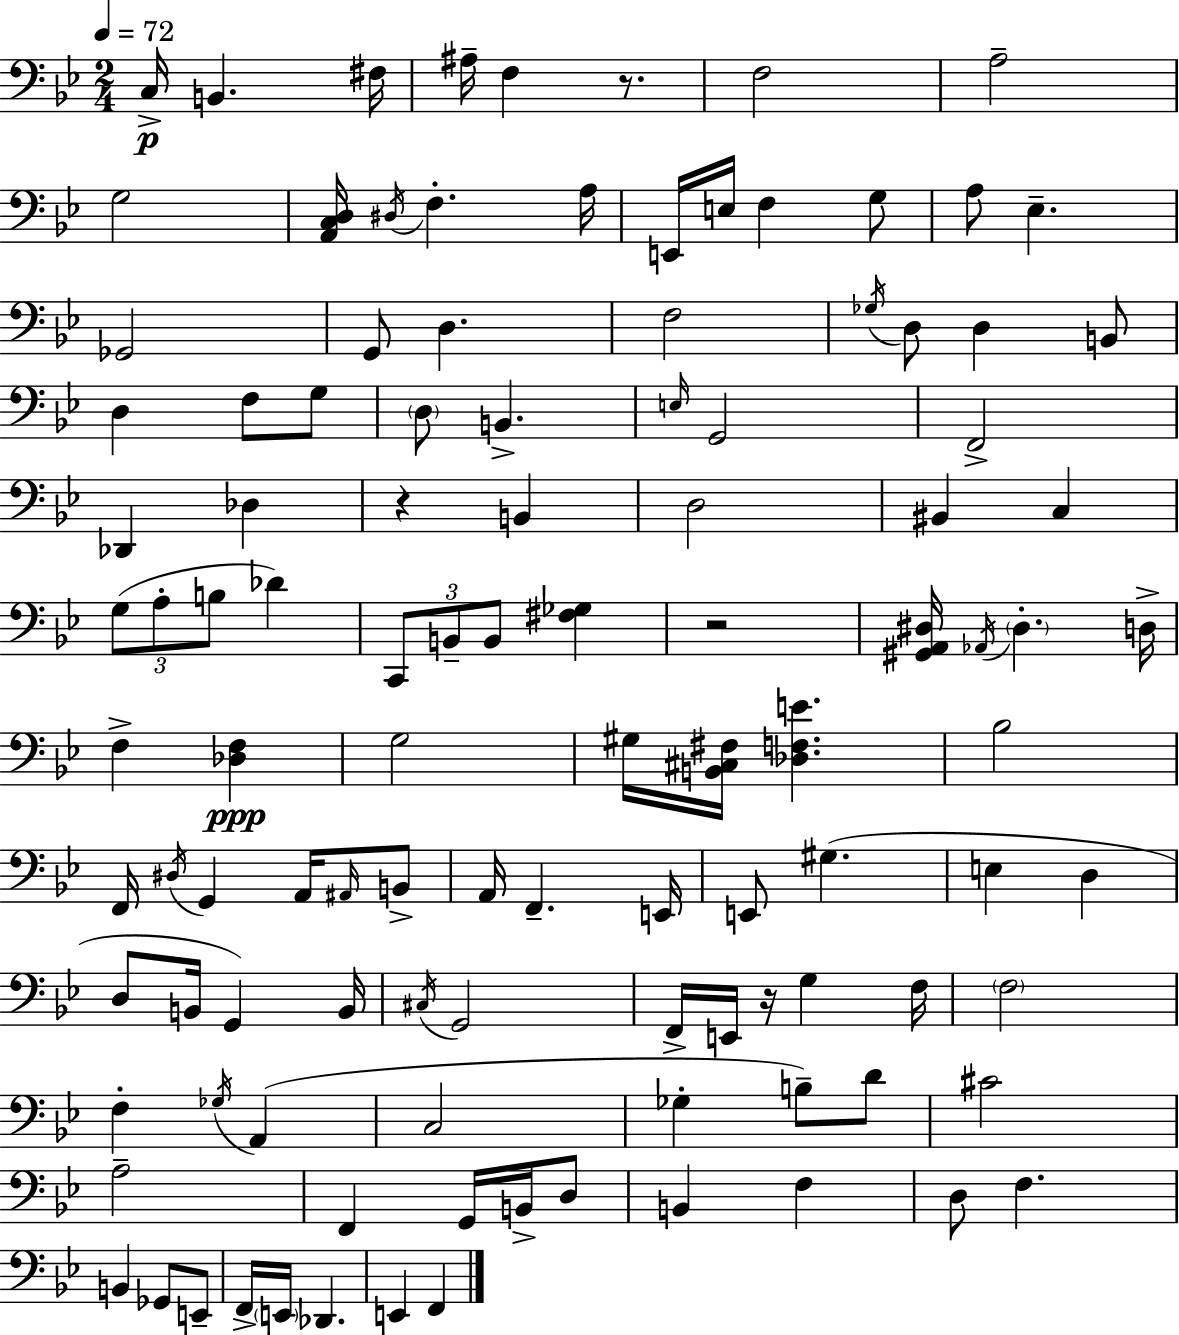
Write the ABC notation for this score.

X:1
T:
M:2/4
L:1/8
Q:1/4=72
K:Bb clef=bass
!p!!accent!C,/2 =B,,3 ^F,/2 | !tenuto!^A,/2 F,2 z3/2 | F,4 | !tenuto!A,4 |
G,4 | [A,,C,D,]/2 {/^D,/2} .F,3 A,/2 | =E,,/2 =E,/2 F,2 G, | A, !tenuto!E,3 |
_G,,4 | G,, D,3 | F,4 | {/_G,/2} D, D,2 =B,, |
D,2 F, G, | D, !accent!=B,,3 | {=E,/2} G,,4 | !accent!F,,4 |
_D,,2 _D,2 | z2 =B,,2 | D,4 | ^B,,2 C,2 |
(3(G, .A, =B, _D2) | (3C,, !tenuto!=B,, =B,, [^F,_G,]2 | z4 | [^G,,A,,^D,]/2 {/_A,,/2} .^D,3 !accent!=D,/2 |
!accent!F,2 !ppp![_D,F,]2 | G,4 | ^G,/2 [=B,,^C,^F,]/2 [_D,=F,=E]3 | B,4 |
F,,/2 {/^D,/2} G,,2 A,,/2 {^A,,/2} !accent!=B,, | A,,/2 !tenuto!F,,3 =E,,/2 | =E,, (^G,3 | =E,2 D,2 |
D, =B,,/2 G,,2) =B,,/2 | {/^C,/2} G,,4 | !accent!F,,/2 =E,,/2 z/2 G,2 F,/2 | F,4 |
.F,2 {/_G,/2} (A,,2 | C,4 | ._G,2 !tenuto!=B,) D | ^C4 |
!tenuto!A,4 | F,,2 G,,/2 !accent!=B,,/2 D, | =B,,2 F,2 | D, F,3 |
=B,,2 _G,, !tenuto!=E,, | !accent!F,,/2 =E,,/2 _D,,3 | =E,,2 F,,2 |]